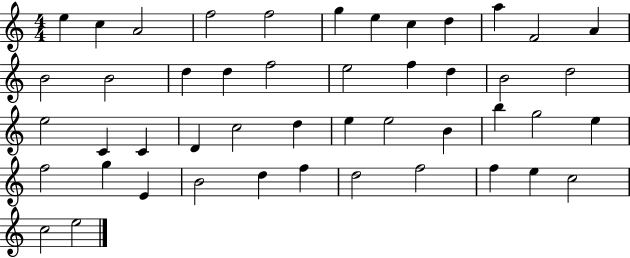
{
  \clef treble
  \numericTimeSignature
  \time 4/4
  \key c \major
  e''4 c''4 a'2 | f''2 f''2 | g''4 e''4 c''4 d''4 | a''4 f'2 a'4 | \break b'2 b'2 | d''4 d''4 f''2 | e''2 f''4 d''4 | b'2 d''2 | \break e''2 c'4 c'4 | d'4 c''2 d''4 | e''4 e''2 b'4 | b''4 g''2 e''4 | \break f''2 g''4 e'4 | b'2 d''4 f''4 | d''2 f''2 | f''4 e''4 c''2 | \break c''2 e''2 | \bar "|."
}